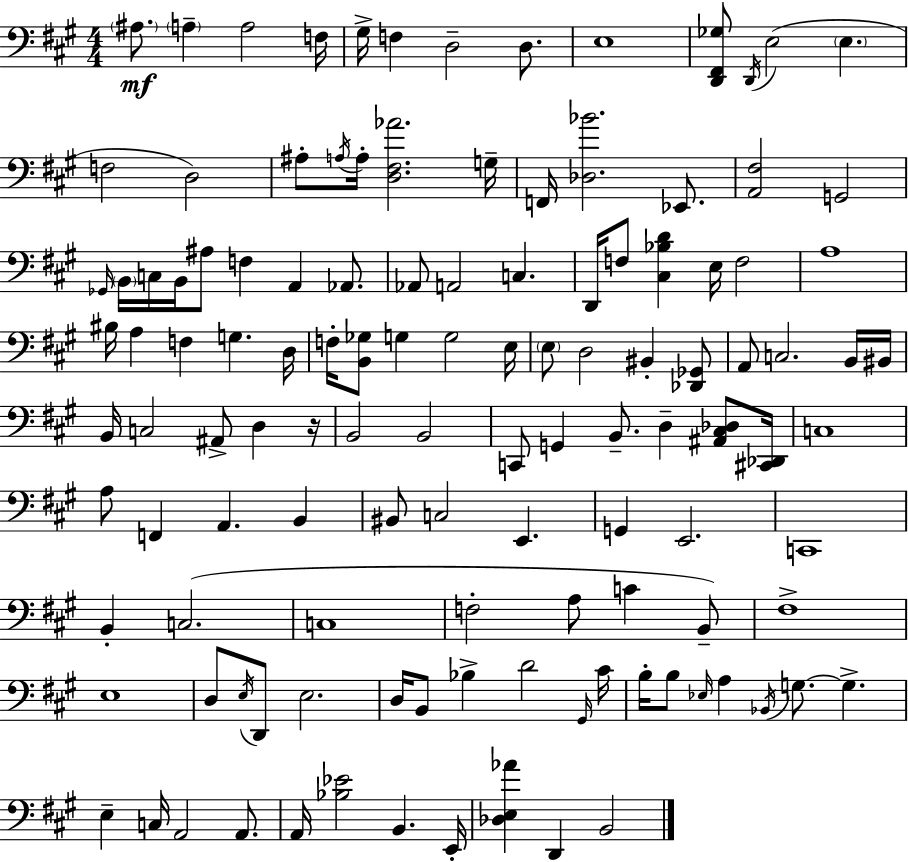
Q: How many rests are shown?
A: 1